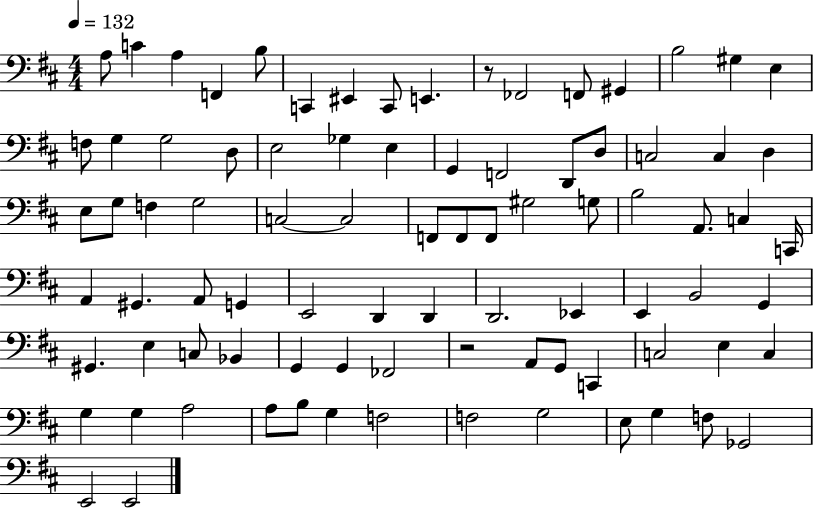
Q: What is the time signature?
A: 4/4